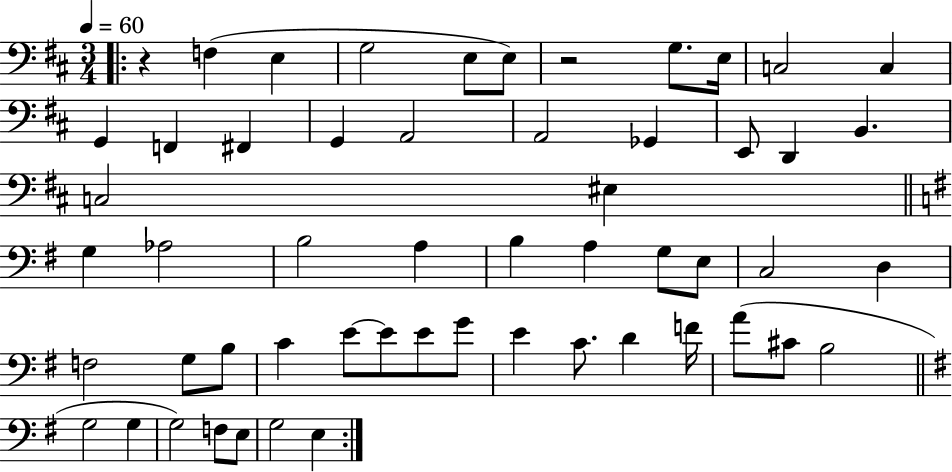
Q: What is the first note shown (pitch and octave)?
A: F3